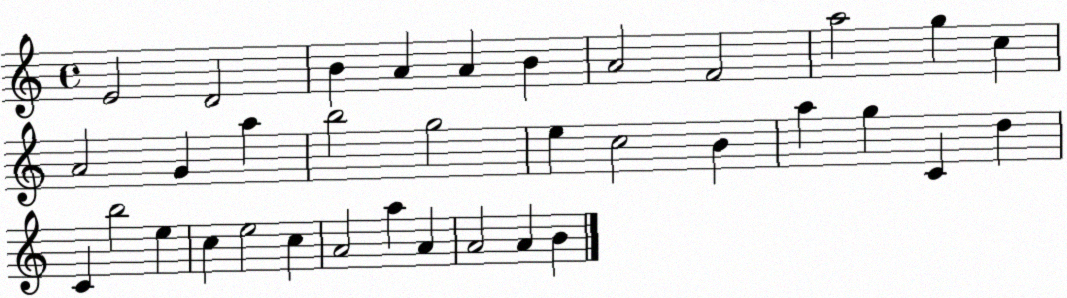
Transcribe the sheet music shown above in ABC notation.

X:1
T:
M:C
L:1/8
K:C
E4 D4 | B2 A2 A2 B2 | A4 F4 | a4 g2 c2 |
A4 G2 a2 | b4 g4 | e2 c4 B2 | a2 g2 C2 d2 |
C2 b4 e2 | c2 e4 c2 | A4 a2 A2 | A4 A2 B2 |]